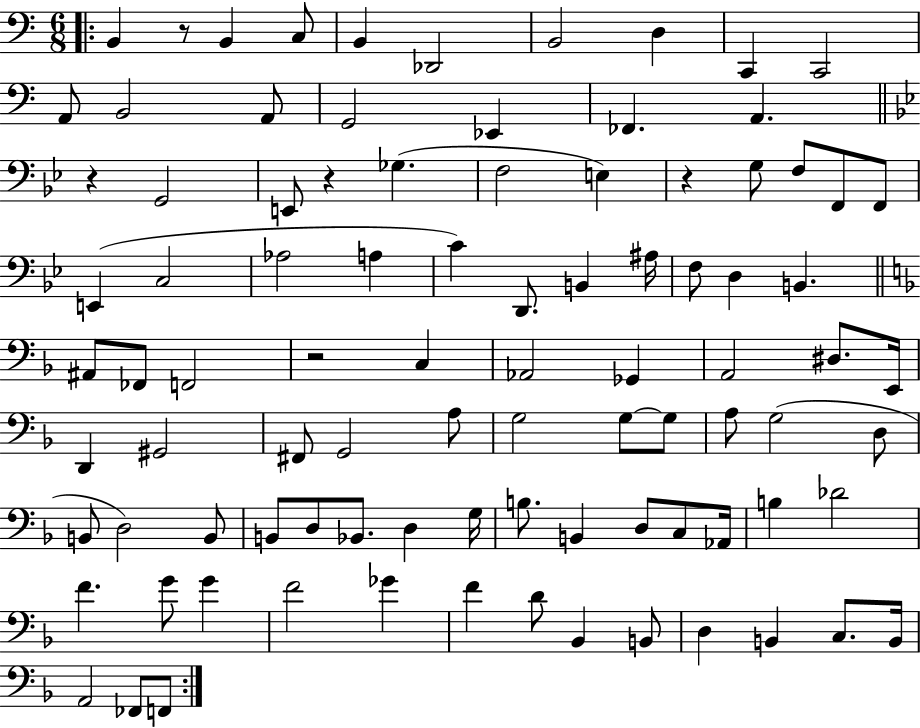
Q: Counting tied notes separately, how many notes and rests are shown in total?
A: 92